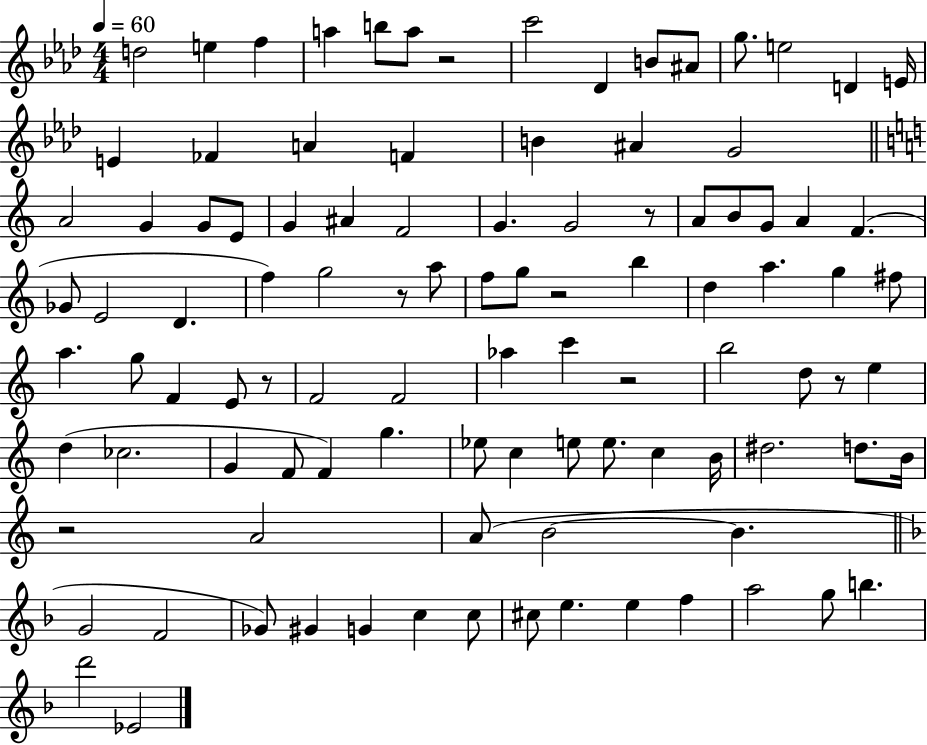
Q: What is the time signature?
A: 4/4